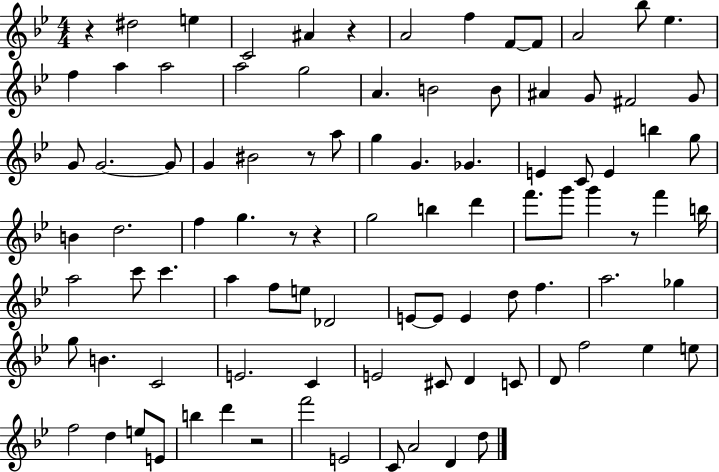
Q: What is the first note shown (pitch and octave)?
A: D#5